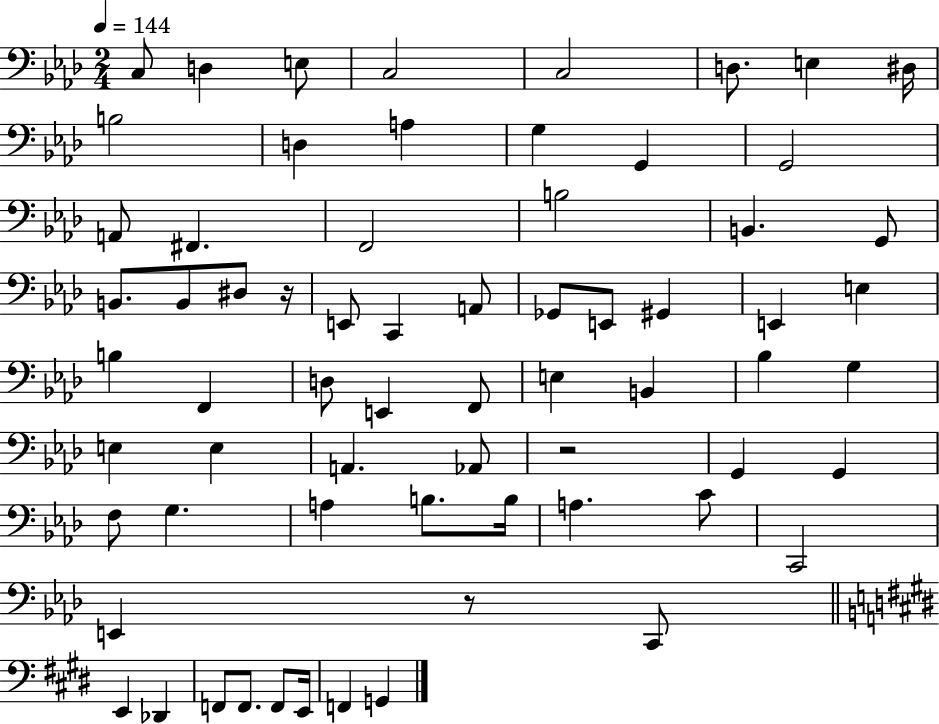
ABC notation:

X:1
T:
M:2/4
L:1/8
Q:1/4=144
K:Ab clef=bass
C, =D,2 =E, | C,4 | C,4 | =D,3/2 =E,2 ^D,/2 |
=B,4 | =D,2 =A,2 | G,2 G,,2 | G,,4 |
=A,, ^F,,3 | F,,4 | =B,4 | =B,,3 G,, |
=B,,3/2 =B,, ^D, z/2 | =E,, C,,2 =A,, | _G,, =E,, ^G,,2 | =E,,2 =E,2 |
=B,2 F,,2 | =D, =E,,2 F,, | =E,2 =B,,2 | B,2 G,2 |
=E,2 =E,2 | =A,,3 _A,, | z4 | G,,2 G,,2 |
F, G,3 | =A,2 =B,3/2 =B,/2 | =A,3 C | C,,4 |
=E,,2 z C,, ||
K:E clef=bass
E,,2 _D,,2 | =F,, =F,,3/2 =F,, E,,/2 | =F,,2 =G,,2 |]